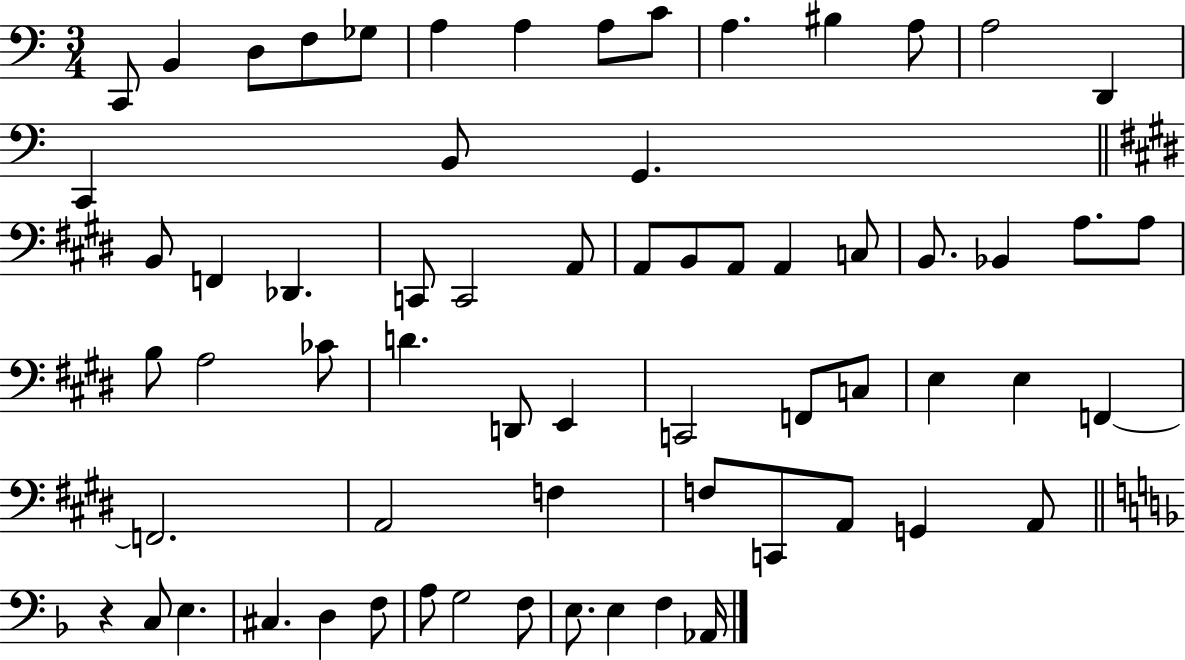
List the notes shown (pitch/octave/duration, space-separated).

C2/e B2/q D3/e F3/e Gb3/e A3/q A3/q A3/e C4/e A3/q. B#3/q A3/e A3/h D2/q C2/q B2/e G2/q. B2/e F2/q Db2/q. C2/e C2/h A2/e A2/e B2/e A2/e A2/q C3/e B2/e. Bb2/q A3/e. A3/e B3/e A3/h Cb4/e D4/q. D2/e E2/q C2/h F2/e C3/e E3/q E3/q F2/q F2/h. A2/h F3/q F3/e C2/e A2/e G2/q A2/e R/q C3/e E3/q. C#3/q. D3/q F3/e A3/e G3/h F3/e E3/e. E3/q F3/q Ab2/s